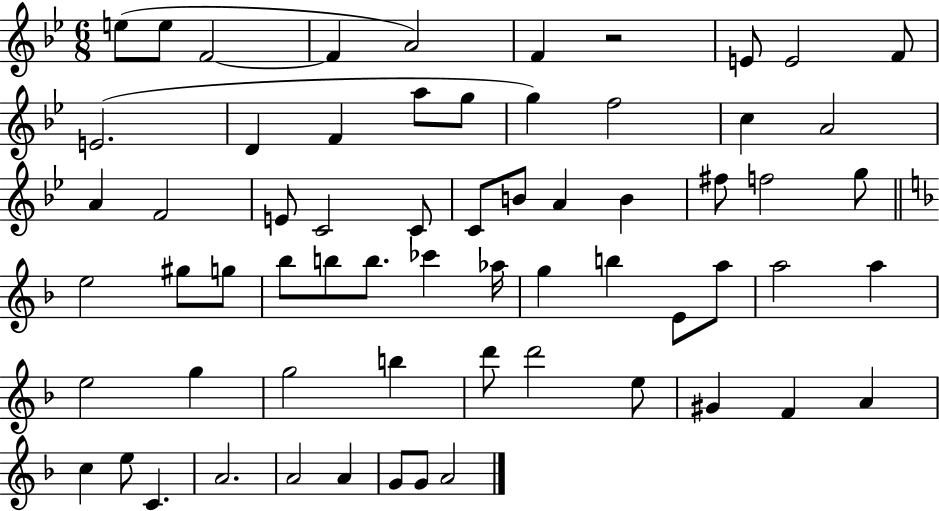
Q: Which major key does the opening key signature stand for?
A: Bb major